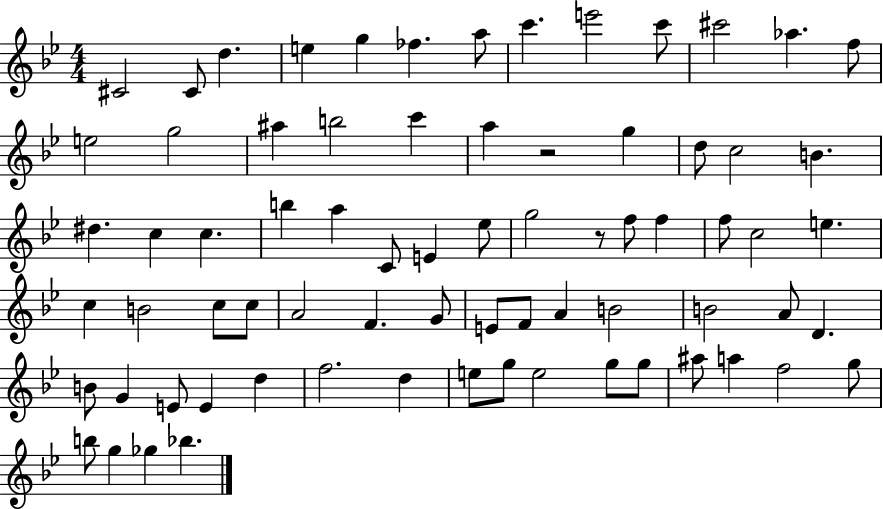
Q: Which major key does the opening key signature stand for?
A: Bb major